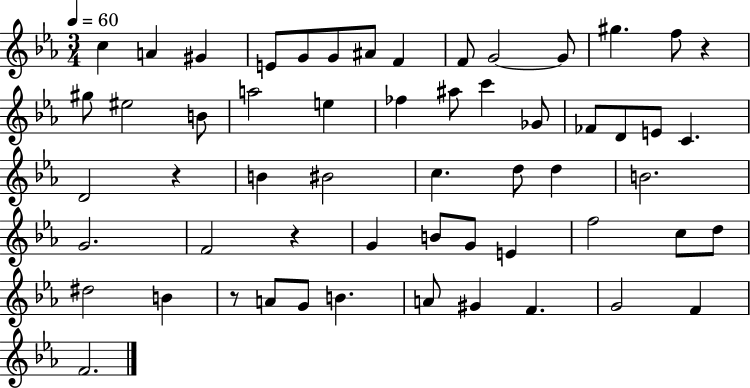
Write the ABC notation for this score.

X:1
T:
M:3/4
L:1/8
Q:1/4=60
K:Eb
c2 =A2 ^G2 | =E G G ^A F2 | F G4- G | ^g3 f z2 |
^g ^e4 =B | =a4 =e2 | _f2 ^a c'2 _G | _F D =E C3 |
D4 z2 | =B2 ^B4 | c3 d d2 | =B6 |
G6 | F4 z2 | G2 =B G =E2 | f4 c d |
^d4 =B2 | z =A G =B3 | =A ^G2 F3 | G4 F2 |
F6 |]